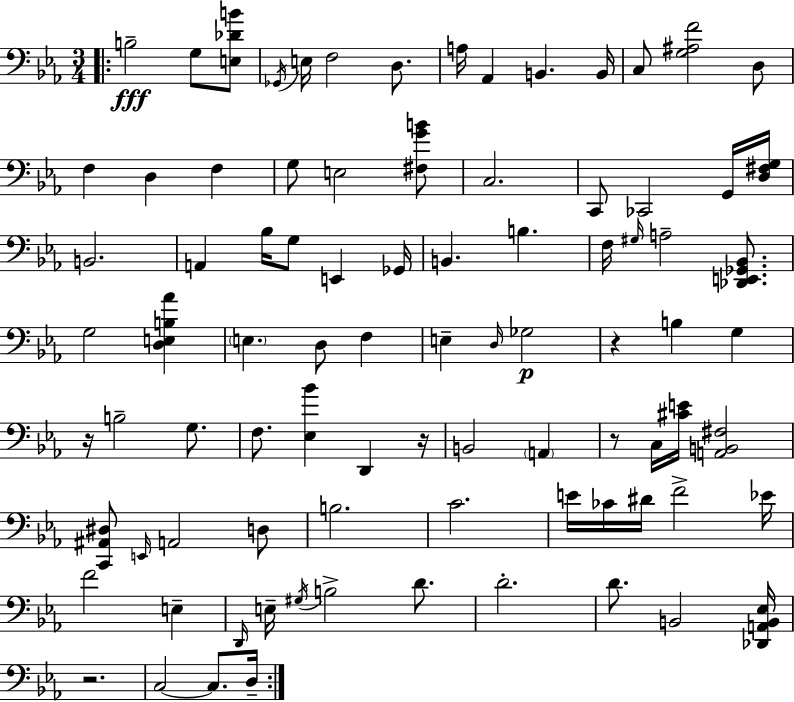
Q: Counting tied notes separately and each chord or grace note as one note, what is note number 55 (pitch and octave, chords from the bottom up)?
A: C3